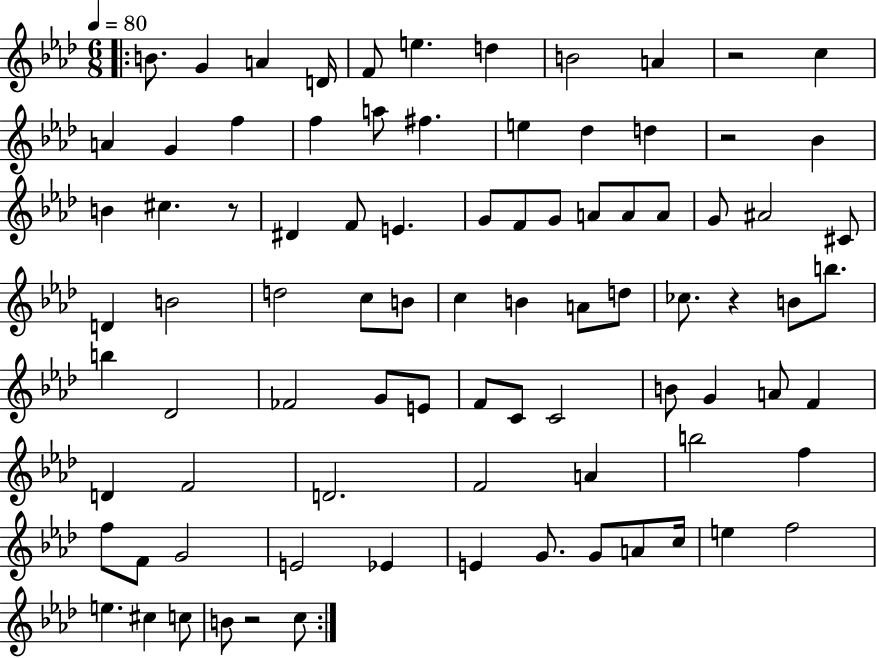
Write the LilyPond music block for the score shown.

{
  \clef treble
  \numericTimeSignature
  \time 6/8
  \key aes \major
  \tempo 4 = 80
  \repeat volta 2 { \bar ".|:" b'8. g'4 a'4 d'16 | f'8 e''4. d''4 | b'2 a'4 | r2 c''4 | \break a'4 g'4 f''4 | f''4 a''8 fis''4. | e''4 des''4 d''4 | r2 bes'4 | \break b'4 cis''4. r8 | dis'4 f'8 e'4. | g'8 f'8 g'8 a'8 a'8 a'8 | g'8 ais'2 cis'8 | \break d'4 b'2 | d''2 c''8 b'8 | c''4 b'4 a'8 d''8 | ces''8. r4 b'8 b''8. | \break b''4 des'2 | fes'2 g'8 e'8 | f'8 c'8 c'2 | b'8 g'4 a'8 f'4 | \break d'4 f'2 | d'2. | f'2 a'4 | b''2 f''4 | \break f''8 f'8 g'2 | e'2 ees'4 | e'4 g'8. g'8 a'8 c''16 | e''4 f''2 | \break e''4. cis''4 c''8 | b'8 r2 c''8 | }
}